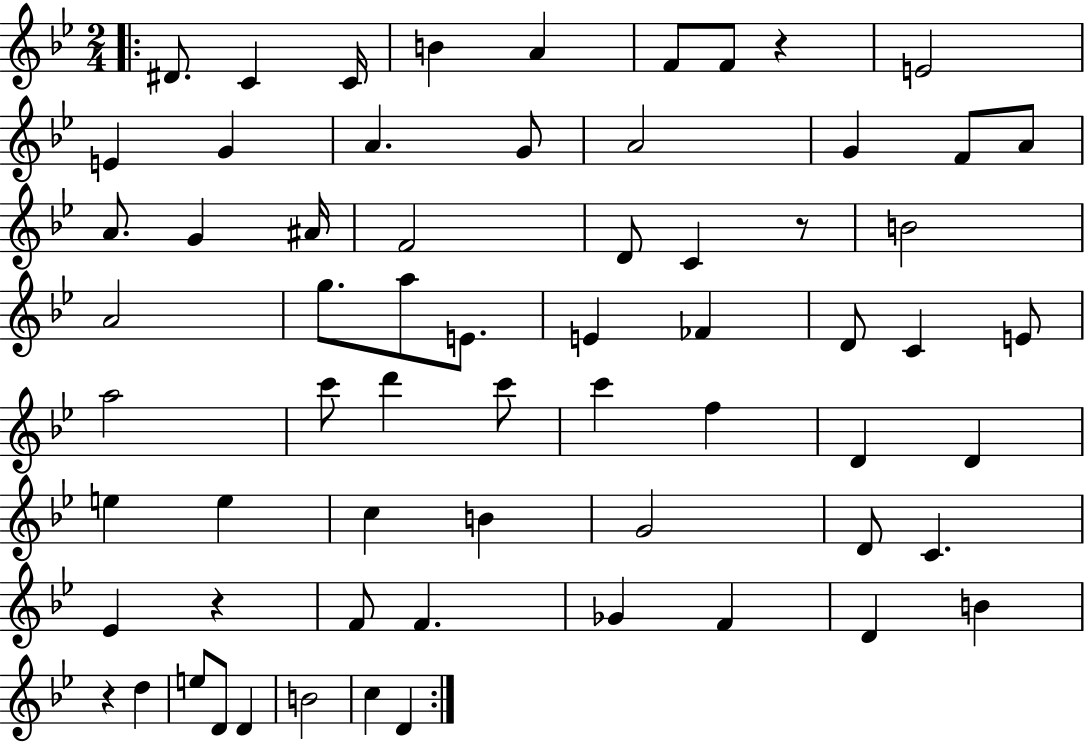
X:1
T:
M:2/4
L:1/8
K:Bb
|: ^D3/2 C2 C/2 | =B2 A2 | F F z2 | =E4 |
=E2 G2 | A3 G | A4 | G2 F A |
A3/2 G2 ^A/2 | F4 | D C2 z | =B4 |
A4 | g3/2 a =E3/2 | =E2 _F2 | D C2 =E |
a4 | c' d'2 c' | c'2 f2 | D2 D2 |
=e2 =e2 | c2 =B2 | G4 | D C3 |
E2 z2 | F F3 | _G2 F2 | D2 =B2 |
z2 d2 | =e D D2 | =B4 | c2 D2 :|